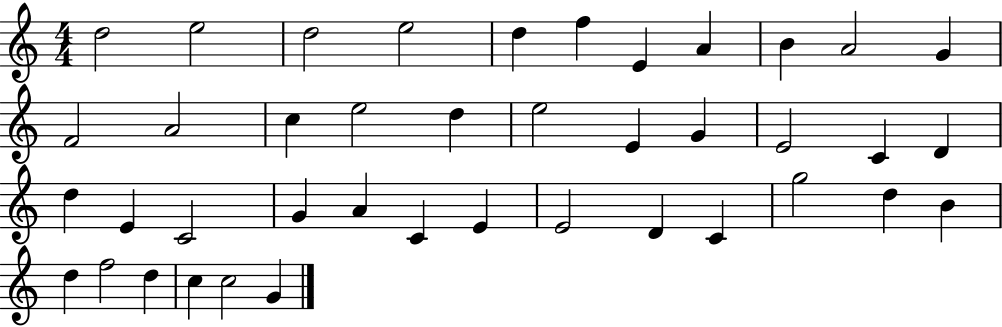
D5/h E5/h D5/h E5/h D5/q F5/q E4/q A4/q B4/q A4/h G4/q F4/h A4/h C5/q E5/h D5/q E5/h E4/q G4/q E4/h C4/q D4/q D5/q E4/q C4/h G4/q A4/q C4/q E4/q E4/h D4/q C4/q G5/h D5/q B4/q D5/q F5/h D5/q C5/q C5/h G4/q